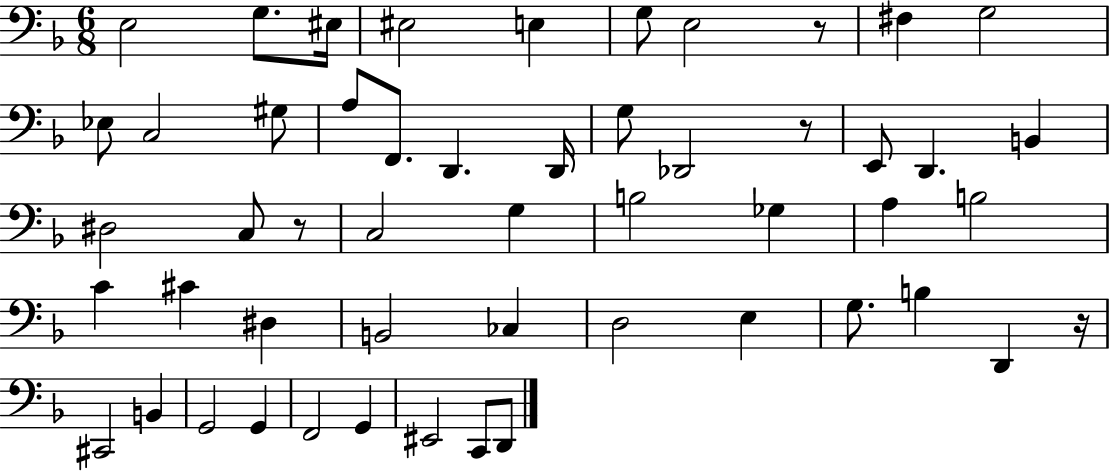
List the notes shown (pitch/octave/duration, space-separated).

E3/h G3/e. E#3/s E#3/h E3/q G3/e E3/h R/e F#3/q G3/h Eb3/e C3/h G#3/e A3/e F2/e. D2/q. D2/s G3/e Db2/h R/e E2/e D2/q. B2/q D#3/h C3/e R/e C3/h G3/q B3/h Gb3/q A3/q B3/h C4/q C#4/q D#3/q B2/h Cb3/q D3/h E3/q G3/e. B3/q D2/q R/s C#2/h B2/q G2/h G2/q F2/h G2/q E#2/h C2/e D2/e